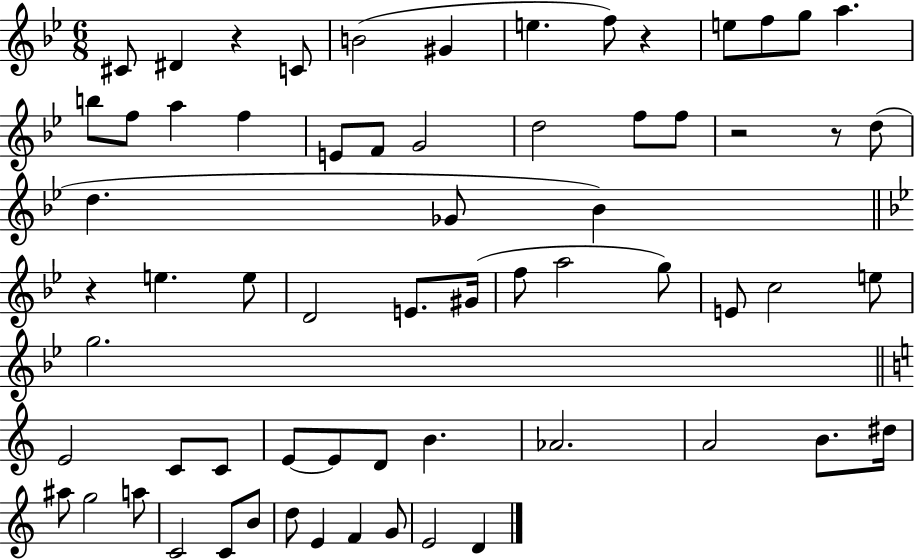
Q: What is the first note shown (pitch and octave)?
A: C#4